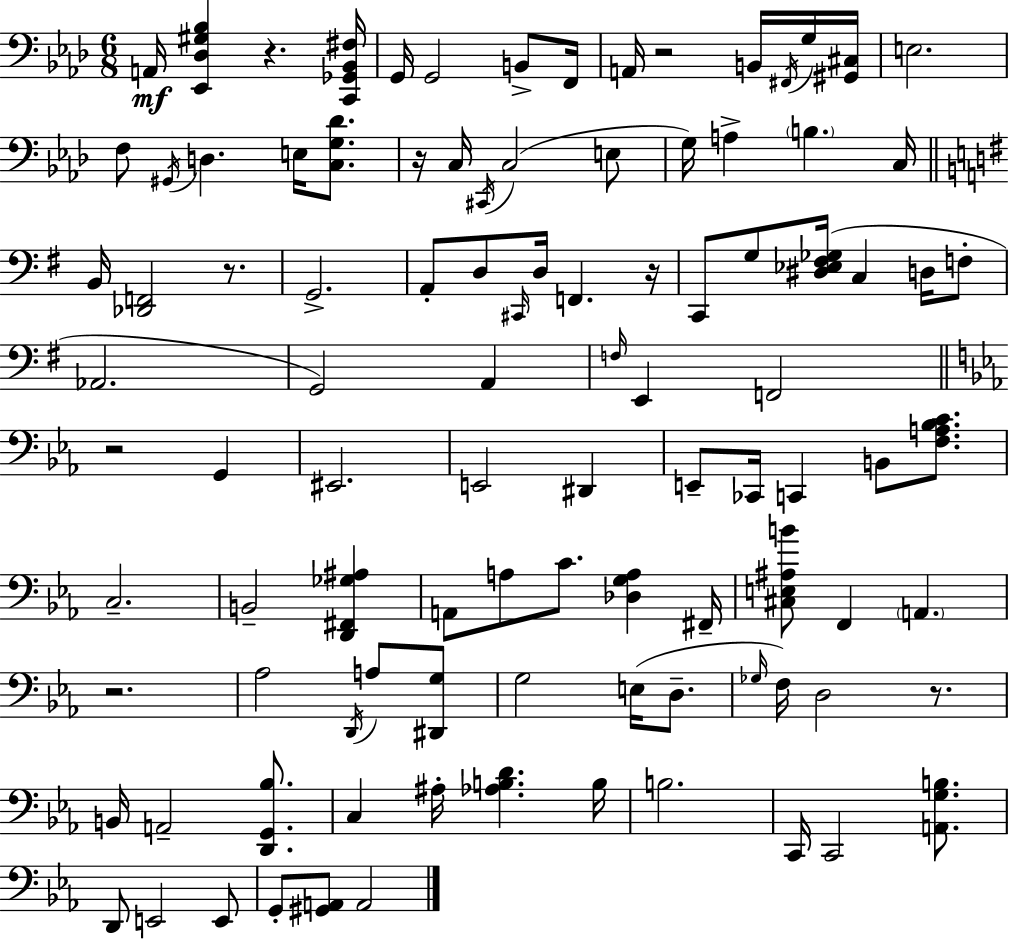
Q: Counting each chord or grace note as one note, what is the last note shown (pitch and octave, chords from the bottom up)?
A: A2